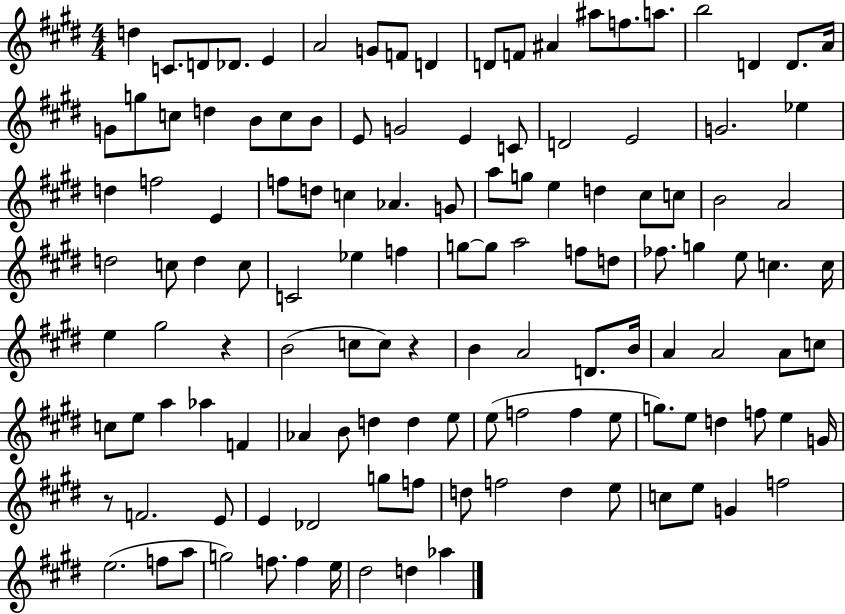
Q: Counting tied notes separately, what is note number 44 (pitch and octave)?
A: G5